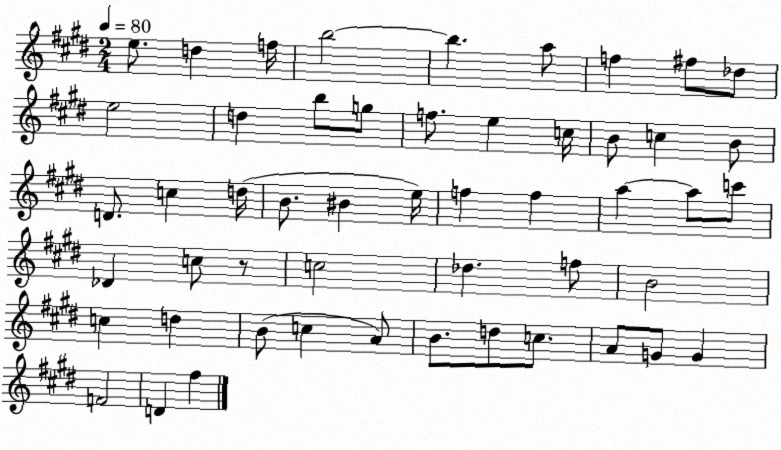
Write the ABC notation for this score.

X:1
T:
M:2/4
L:1/8
Q:1/4=80
K:E
e3/2 =d2 =f/2 | b4- | b3 a | =f2 ^f _d |
e4 | =d2 b =g | =f3/2 e2 =c/2 | B =c2 B |
=D3/2 =c2 (=d/2 | B3/2 ^B2 e/2) | =f2 =f2 | a2- a =c' |
_D2 =c z | =c4 | _d3 =f | B4 |
=c2 =d2 | (B =c2 A) | B3/2 =d =c3/2 | A =G =G2 |
=F4 | =D2 f2 |]